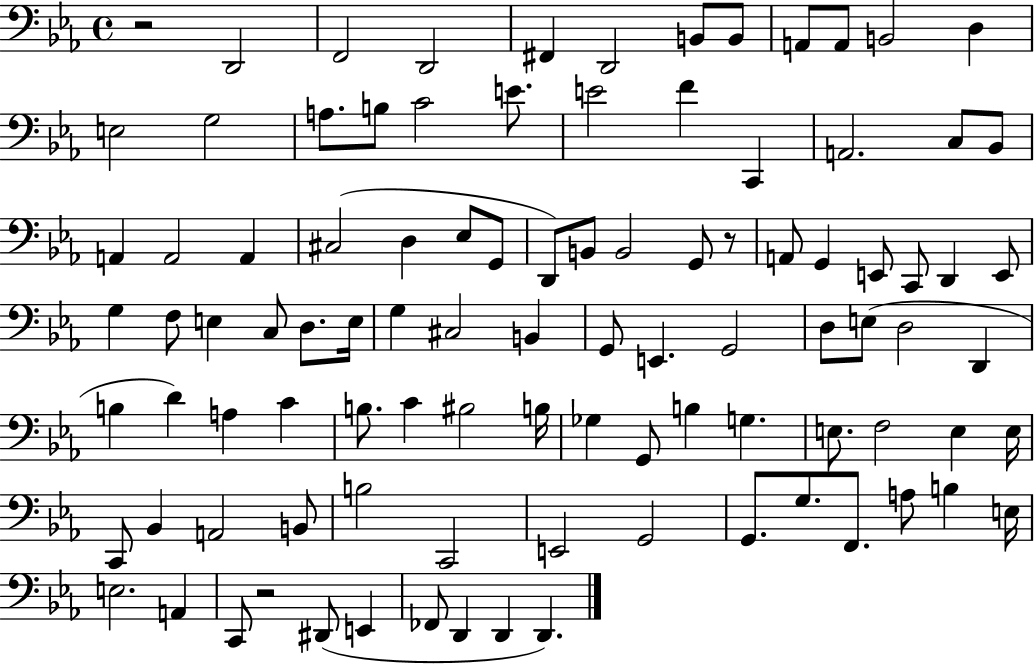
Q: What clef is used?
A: bass